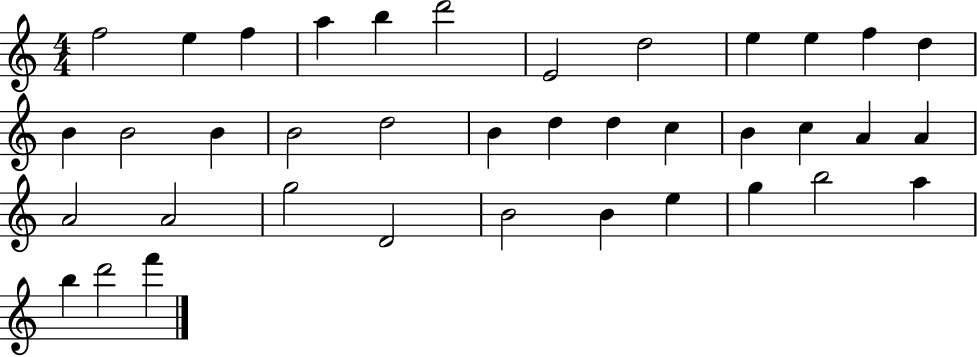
F5/h E5/q F5/q A5/q B5/q D6/h E4/h D5/h E5/q E5/q F5/q D5/q B4/q B4/h B4/q B4/h D5/h B4/q D5/q D5/q C5/q B4/q C5/q A4/q A4/q A4/h A4/h G5/h D4/h B4/h B4/q E5/q G5/q B5/h A5/q B5/q D6/h F6/q